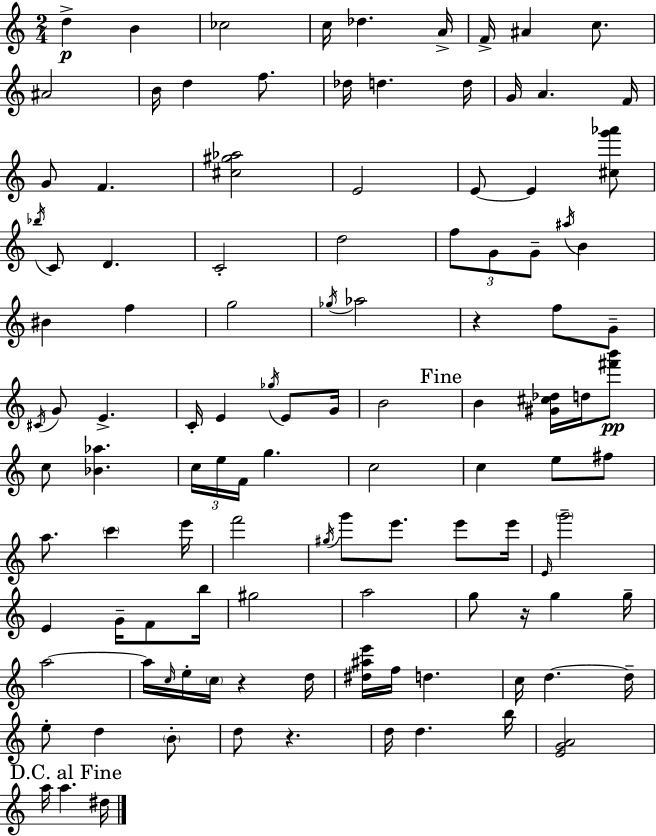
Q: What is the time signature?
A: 2/4